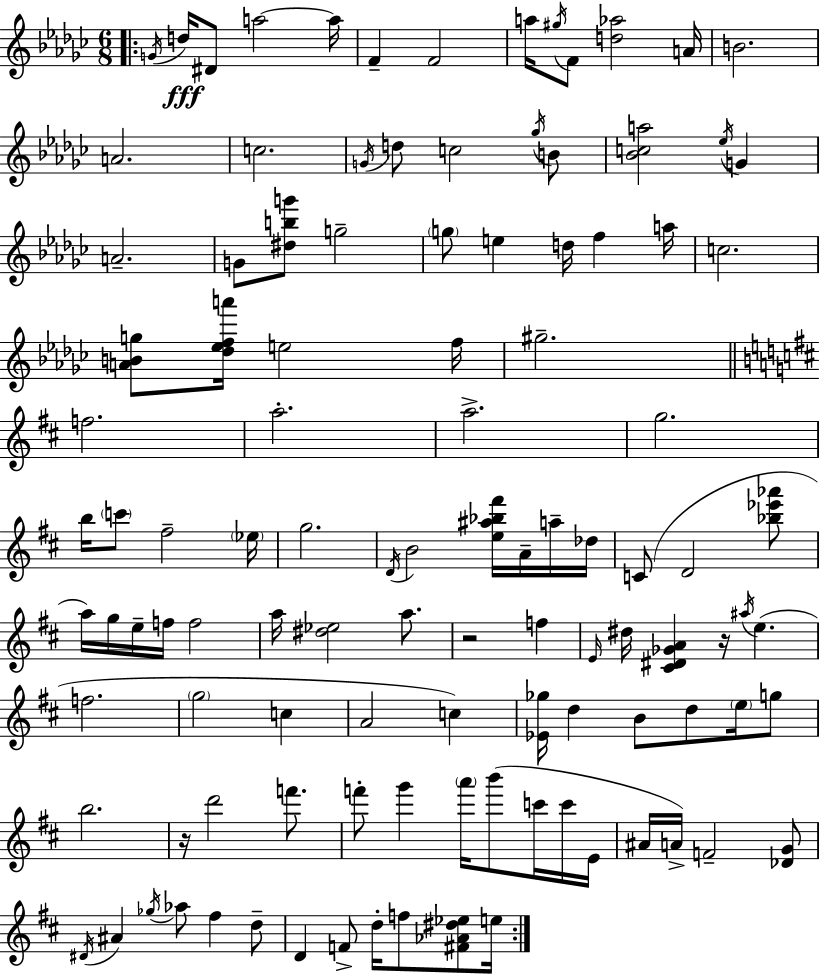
{G4/s} D5/s D#4/e A5/h A5/s F4/q F4/h A5/s {G#5/s} F4/e [D5,Ab5]/h A4/s B4/h. A4/h. C5/h. {G4/s} D5/e C5/h {Gb5/s} B4/e [Bb4,C5,A5]/h {Eb5/s} G4/q A4/h. G4/e [D#5,B5,G6]/e G5/h G5/e E5/q D5/s F5/q A5/s C5/h. [A4,B4,G5]/e [Db5,Eb5,F5,A6]/s E5/h F5/s G#5/h. F5/h. A5/h. A5/h. G5/h. B5/s C6/e F#5/h Eb5/s G5/h. {D4/s} B4/h [E5,A#5,Bb5,F#6]/s A4/s A5/s Db5/s C4/e D4/h [Bb5,Eb6,Ab6]/e A5/s G5/s E5/s F5/s F5/h A5/s [D#5,Eb5]/h A5/e. R/h F5/q {E4/s} D#5/s [C#4,D#4,Gb4,A4]/q R/s {A#5/s} E5/q. F5/h. G5/h C5/q A4/h C5/q [Eb4,Gb5]/s D5/q B4/e D5/e E5/s G5/e B5/h. R/s D6/h F6/e. F6/e G6/q A6/s B6/e C6/s C6/s E4/s A#4/s A4/s F4/h [Db4,G4]/e {D#4/s} A#4/q {Gb5/s} Ab5/e F#5/q D5/e D4/q F4/e D5/s F5/e [F#4,Ab4,D#5,Eb5]/e E5/s